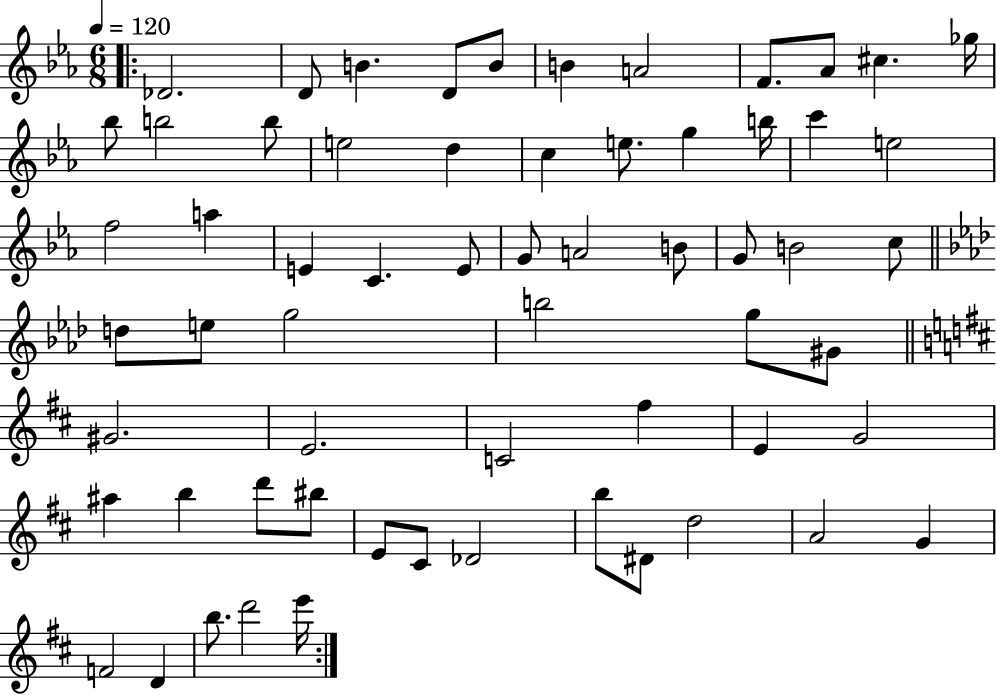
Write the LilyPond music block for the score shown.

{
  \clef treble
  \numericTimeSignature
  \time 6/8
  \key ees \major
  \tempo 4 = 120
  \repeat volta 2 { \bar ".|:" des'2. | d'8 b'4. d'8 b'8 | b'4 a'2 | f'8. aes'8 cis''4. ges''16 | \break bes''8 b''2 b''8 | e''2 d''4 | c''4 e''8. g''4 b''16 | c'''4 e''2 | \break f''2 a''4 | e'4 c'4. e'8 | g'8 a'2 b'8 | g'8 b'2 c''8 | \break \bar "||" \break \key aes \major d''8 e''8 g''2 | b''2 g''8 gis'8 | \bar "||" \break \key b \minor gis'2. | e'2. | c'2 fis''4 | e'4 g'2 | \break ais''4 b''4 d'''8 bis''8 | e'8 cis'8 des'2 | b''8 dis'8 d''2 | a'2 g'4 | \break f'2 d'4 | b''8. d'''2 e'''16 | }
}